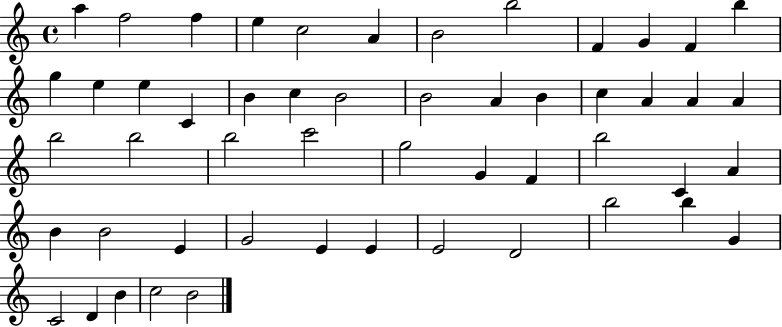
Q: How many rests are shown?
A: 0